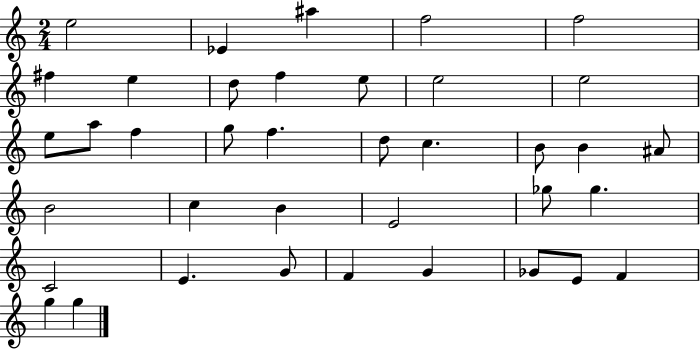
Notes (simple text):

E5/h Eb4/q A#5/q F5/h F5/h F#5/q E5/q D5/e F5/q E5/e E5/h E5/h E5/e A5/e F5/q G5/e F5/q. D5/e C5/q. B4/e B4/q A#4/e B4/h C5/q B4/q E4/h Gb5/e Gb5/q. C4/h E4/q. G4/e F4/q G4/q Gb4/e E4/e F4/q G5/q G5/q